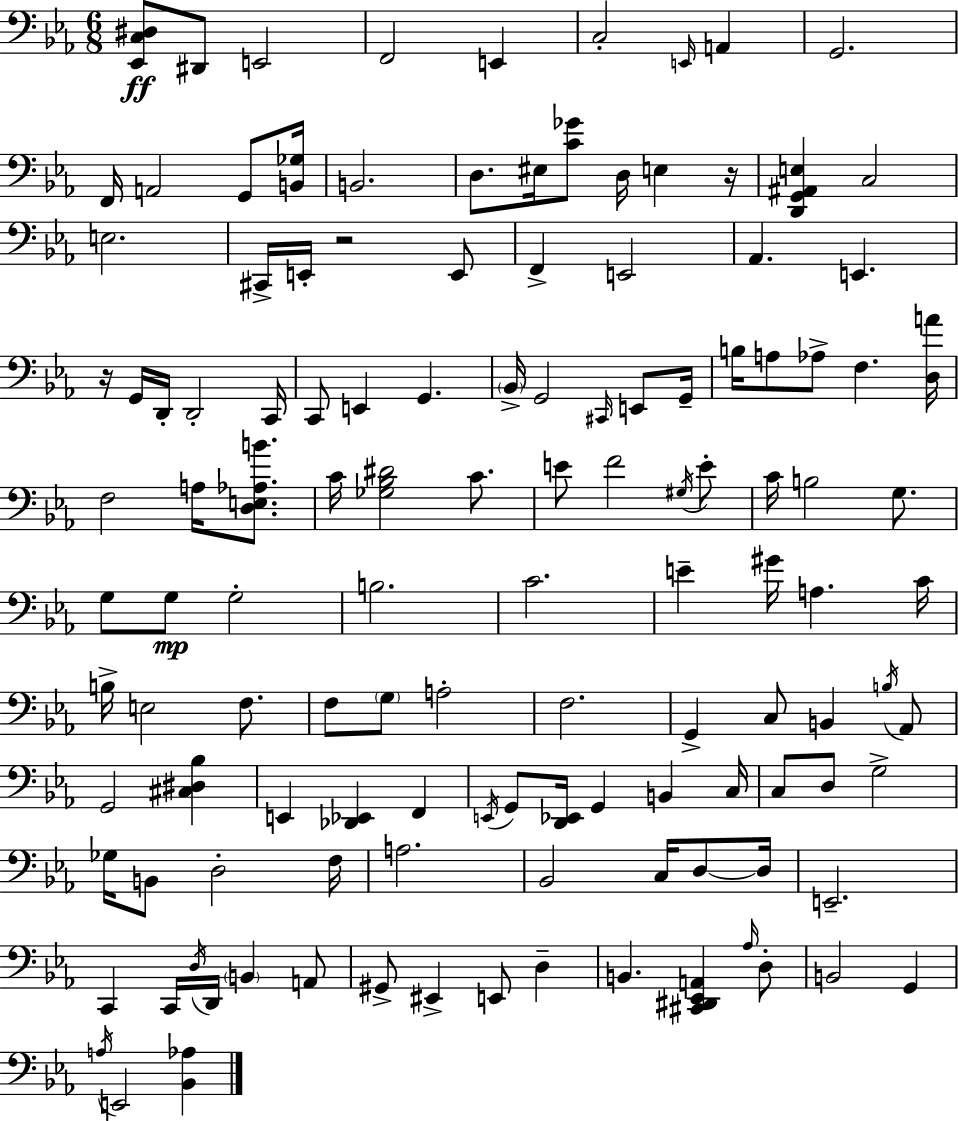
{
  \clef bass
  \numericTimeSignature
  \time 6/8
  \key ees \major
  <ees, c dis>8\ff dis,8 e,2 | f,2 e,4 | c2-. \grace { e,16 } a,4 | g,2. | \break f,16 a,2 g,8 <b, ges>16 | b,2. | d8. eis16 <c' ges'>8 d16 e4 r16 | <d, g, ais, e>4 c2 | \break e2. | cis,16-> e,16-. r2 e,8 | f,4-> e,2 | aes,4. e,4. | \break r16 g,16 d,16-. d,2-. c,16 | c,8 e,4 g,4. | \parenthesize bes,16-> g,2 \grace { cis,16 } e,8 g,16-- | b16 a8 aes8-> f4. <d a'>16 | \break f2 a16 <d e aes b'>8. | c'16 <ges bes dis'>2 c'8. | e'8 f'2 \acciaccatura { gis16 } e'8-. | c'16 b2 g8. | \break g8 g8\mp g2-. | b2. | c'2. | e'4-- gis'16 a4. c'16 | \break b16-> e2 f8. | f8 \parenthesize g8 a2-. | f2. | g,4-> c8 b,4 \acciaccatura { b16 } aes,8 | \break g,2 <cis dis bes>4 | e,4 <des, ees,>4 f,4 | \acciaccatura { e,16 } g,8 <d, ees,>16 g,4 b,4 c16 | c8 d8 g2-> | \break ges16 b,8 d2-. f16 | a2. | bes,2 c16 d8~ d16 | e,2.-- | \break c,4 c,16 \acciaccatura { d16 } d,16 \parenthesize b,4 a,8 | gis,8-> eis,4-> e,8 d4-- | b,4. <cis, dis, ees, a,>4 \grace { aes16 } d8-. | b,2 g,4 | \break \acciaccatura { a16 } e,2 <bes, aes>4 | \bar "|."
}